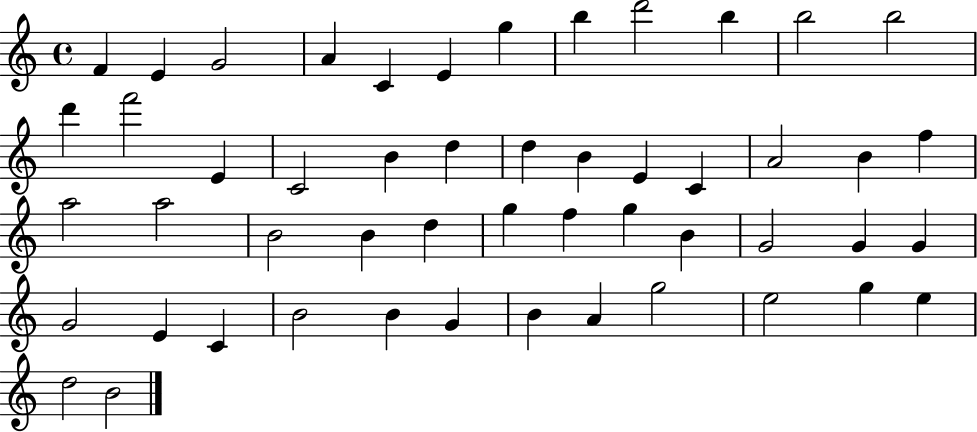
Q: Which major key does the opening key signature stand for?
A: C major